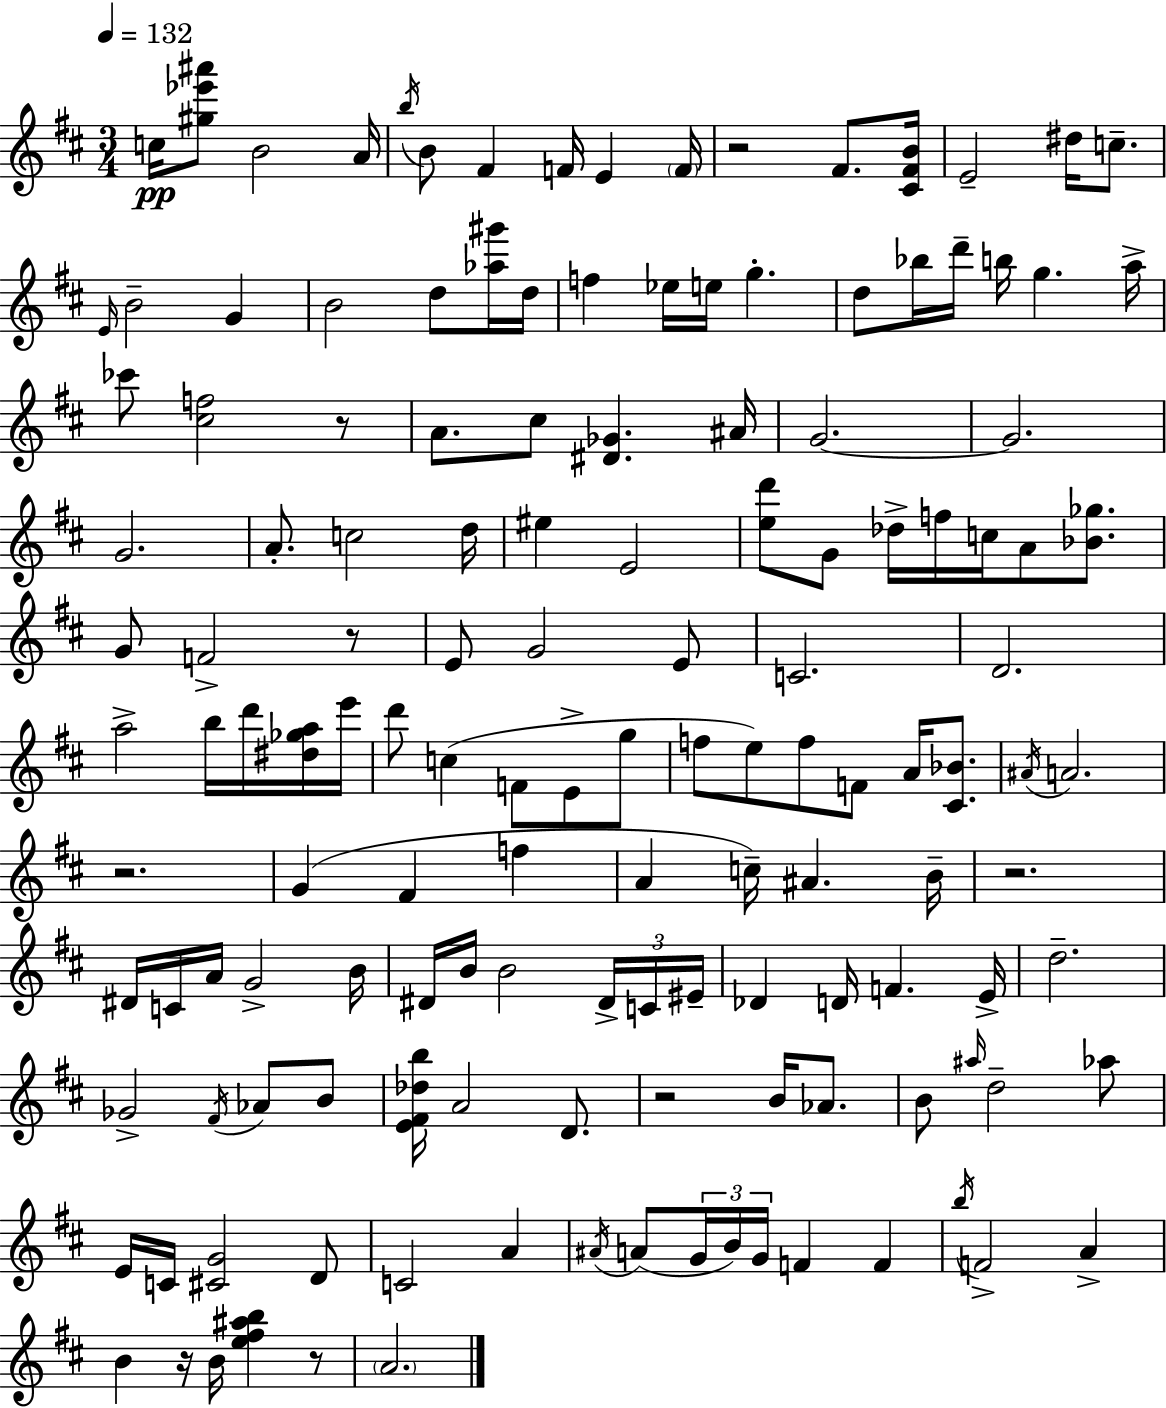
C5/s [G#5,Eb6,A#6]/e B4/h A4/s {B5/s} B4/e F#4/q F4/s E4/q F4/s R/h F#4/e. [C#4,F#4,B4]/s E4/h D#5/s C5/e. {E4/s} B4/h G4/q B4/h D5/e [Ab5,G#6]/s D5/s F5/q Eb5/s E5/s G5/q. D5/e Bb5/s D6/s B5/s G5/q. A5/s Cb6/e [C#5,F5]/h R/e A4/e. C#5/e [D#4,Gb4]/q. A#4/s G4/h. G4/h. G4/h. A4/e. C5/h D5/s E#5/q E4/h [E5,D6]/e G4/e Db5/s F5/s C5/s A4/e [Bb4,Gb5]/e. G4/e F4/h R/e E4/e G4/h E4/e C4/h. D4/h. A5/h B5/s D6/s [D#5,Gb5,A5]/s E6/s D6/e C5/q F4/e E4/e G5/e F5/e E5/e F5/e F4/e A4/s [C#4,Bb4]/e. {A#4/s} A4/h. R/h. G4/q F#4/q F5/q A4/q C5/s A#4/q. B4/s R/h. D#4/s C4/s A4/s G4/h B4/s D#4/s B4/s B4/h 3(D#4/s C4/s E#4/s) Db4/q D4/s F4/q. E4/s D5/h. Gb4/h {F#4/s} Ab4/e B4/e [E4,F#4,Db5,B5]/s A4/h D4/e. R/h B4/s Ab4/e. B4/e {A#5/s} D5/h Ab5/e E4/s C4/s [C#4,G4]/h D4/e C4/h A4/q {A#4/s} A4/e 3(G4/s B4/s G4/s) F4/q F4/q {B5/s} F4/h A4/q B4/q R/s B4/s [E5,F#5,A#5,B5]/q R/e A4/h.